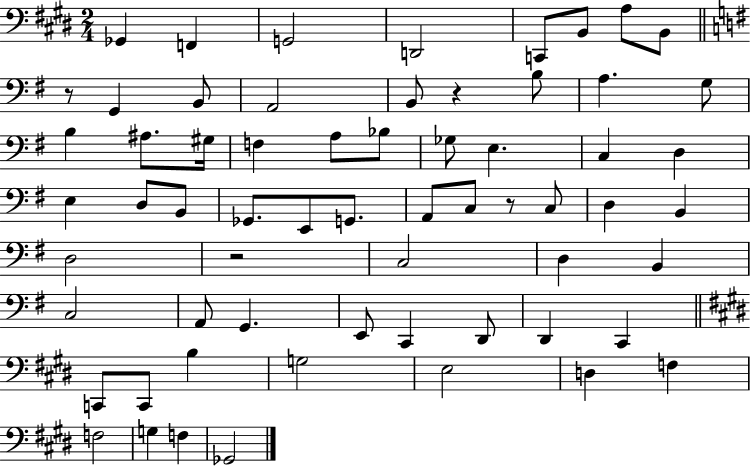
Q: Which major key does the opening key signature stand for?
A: E major